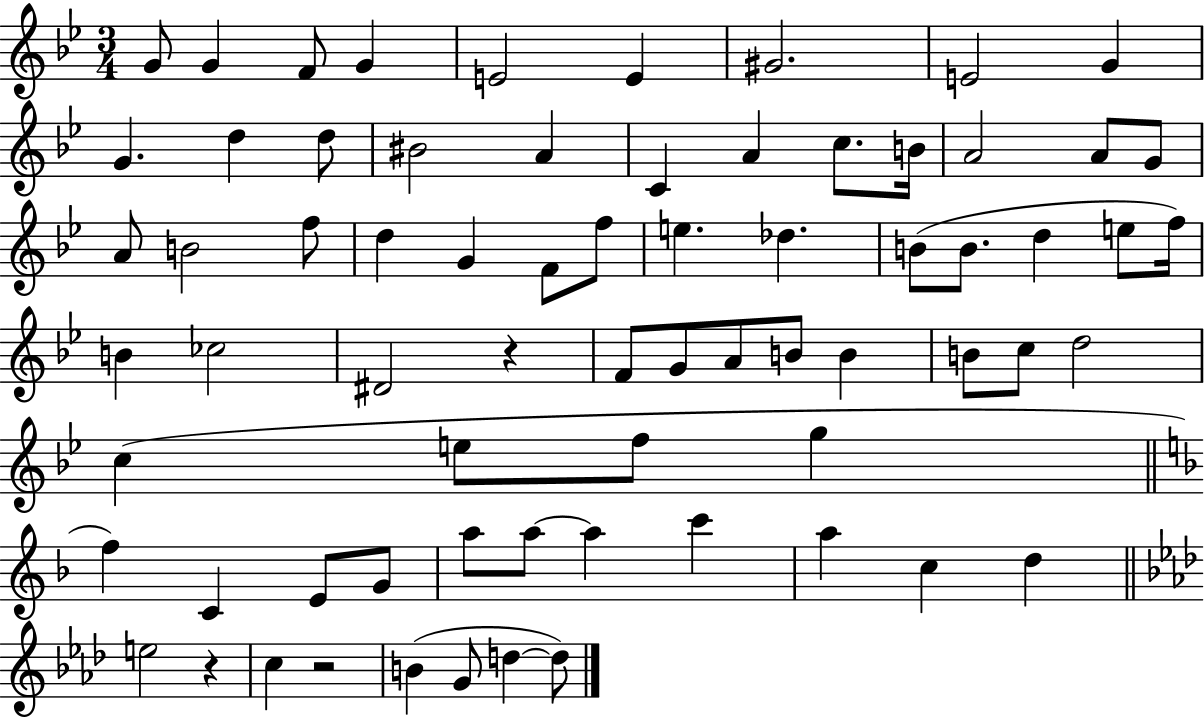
G4/e G4/q F4/e G4/q E4/h E4/q G#4/h. E4/h G4/q G4/q. D5/q D5/e B#4/h A4/q C4/q A4/q C5/e. B4/s A4/h A4/e G4/e A4/e B4/h F5/e D5/q G4/q F4/e F5/e E5/q. Db5/q. B4/e B4/e. D5/q E5/e F5/s B4/q Cb5/h D#4/h R/q F4/e G4/e A4/e B4/e B4/q B4/e C5/e D5/h C5/q E5/e F5/e G5/q F5/q C4/q E4/e G4/e A5/e A5/e A5/q C6/q A5/q C5/q D5/q E5/h R/q C5/q R/h B4/q G4/e D5/q D5/e